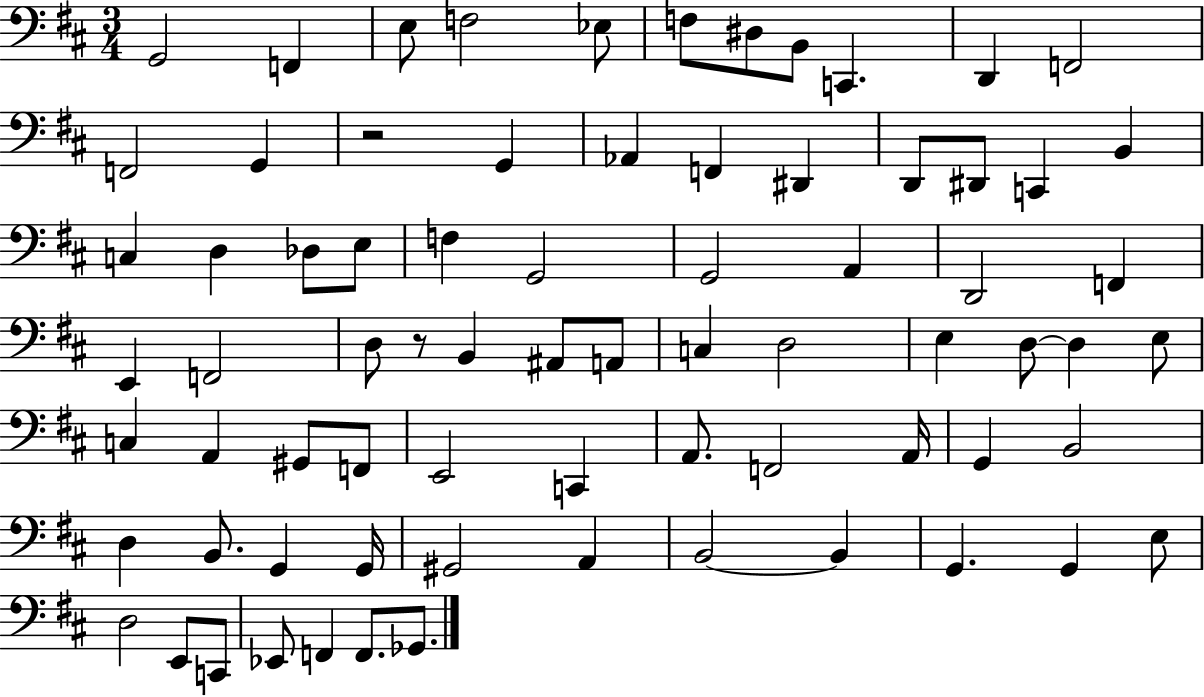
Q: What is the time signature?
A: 3/4